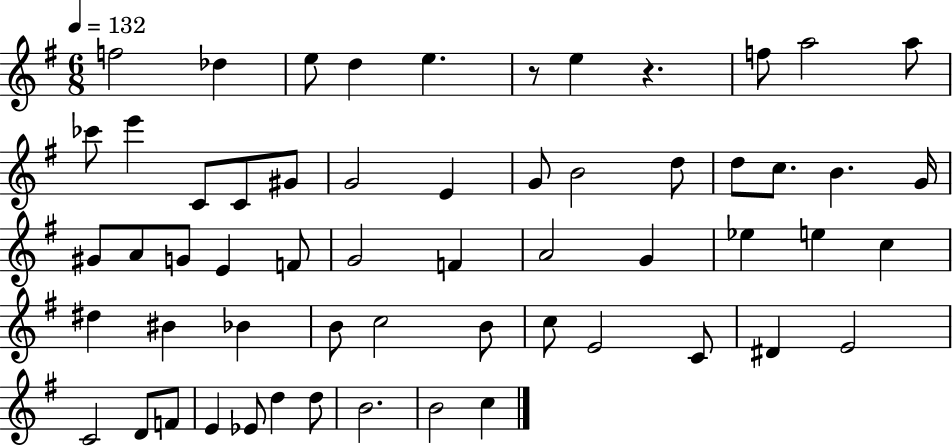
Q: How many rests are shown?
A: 2